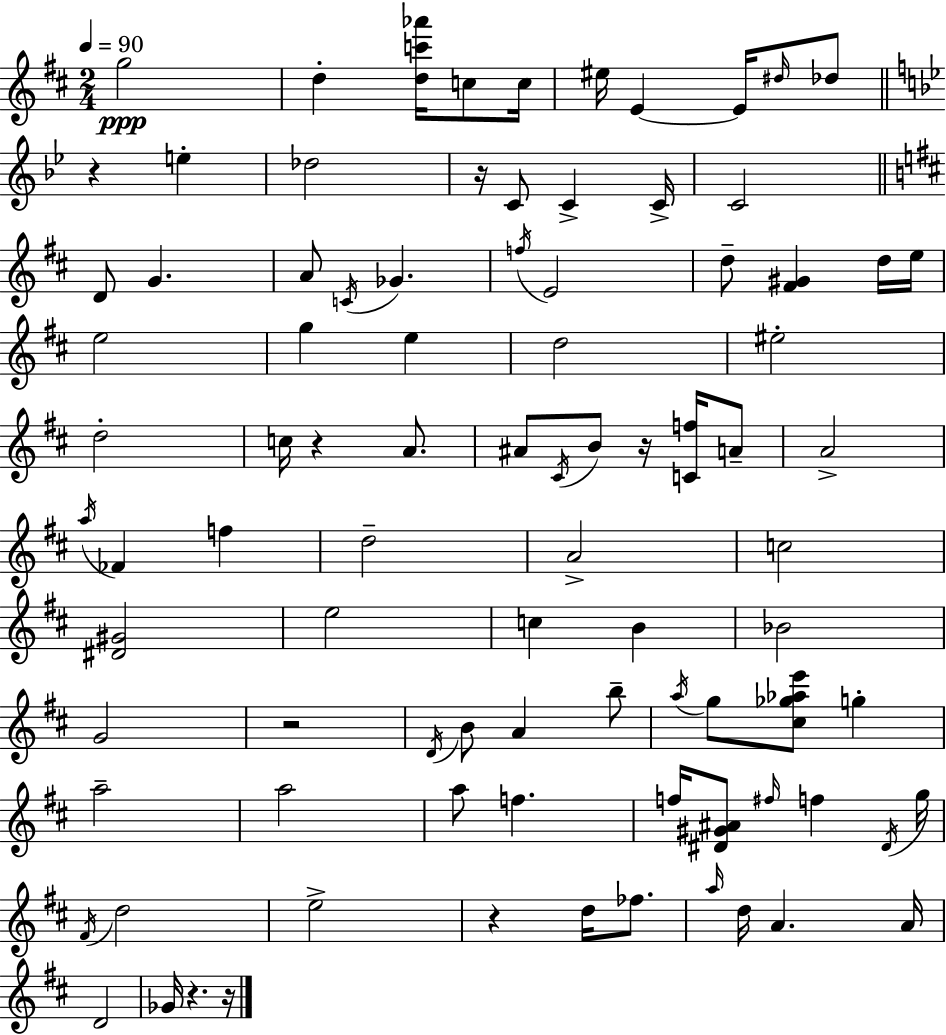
{
  \clef treble
  \numericTimeSignature
  \time 2/4
  \key d \major
  \tempo 4 = 90
  g''2\ppp | d''4-. <d'' c''' aes'''>16 c''8 c''16 | eis''16 e'4~ e'16 \grace { dis''16 } des''8 | \bar "||" \break \key g \minor r4 e''4-. | des''2 | r16 c'8 c'4-> c'16-> | c'2 | \break \bar "||" \break \key d \major d'8 g'4. | a'8 \acciaccatura { c'16 } ges'4. | \acciaccatura { f''16 } e'2 | d''8-- <fis' gis'>4 d''16 e''16 | \break e''2 | g''4 e''4 | d''2 | eis''2-. | \break d''2-. | c''16 r4 a'8. | ais'8 \acciaccatura { cis'16 } b'8 r16 <c' f''>16 a'8-- | a'2-> | \break \acciaccatura { a''16 } fes'4 f''4 | d''2-- | a'2-> | c''2 | \break <dis' gis'>2 | e''2 | c''4 b'4 | bes'2 | \break g'2 | r2 | \acciaccatura { d'16 } b'8 a'4 b''8-- | \acciaccatura { a''16 } g''8 <cis'' ges'' aes'' e'''>8 g''4-. | \break a''2-- | a''2 | a''8 f''4. | f''16 <dis' gis' ais'>8 \grace { fis''16 } f''4 \acciaccatura { dis'16 } g''16 | \break \acciaccatura { fis'16 } d''2 | e''2-> | r4 d''16 fes''8. | \grace { a''16 } d''16 a'4. a'16 | \break d'2 | ges'16 r4. r16 | \bar "|."
}